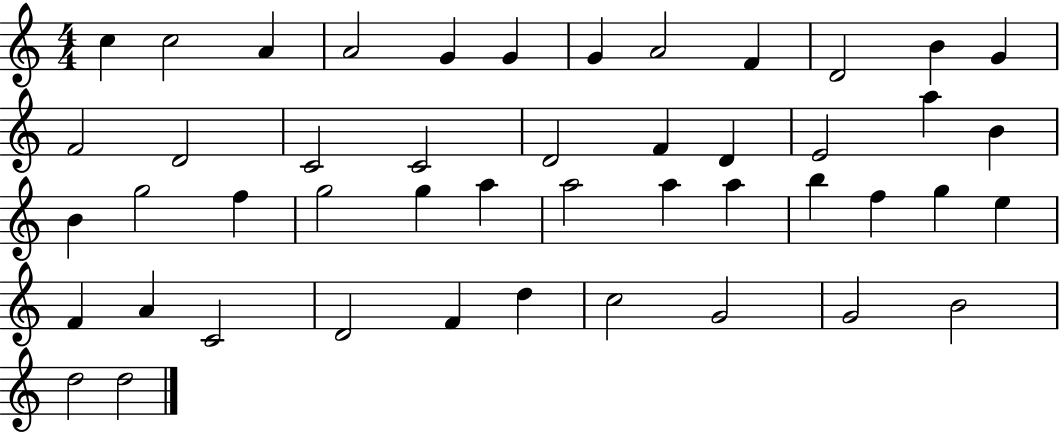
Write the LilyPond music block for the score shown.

{
  \clef treble
  \numericTimeSignature
  \time 4/4
  \key c \major
  c''4 c''2 a'4 | a'2 g'4 g'4 | g'4 a'2 f'4 | d'2 b'4 g'4 | \break f'2 d'2 | c'2 c'2 | d'2 f'4 d'4 | e'2 a''4 b'4 | \break b'4 g''2 f''4 | g''2 g''4 a''4 | a''2 a''4 a''4 | b''4 f''4 g''4 e''4 | \break f'4 a'4 c'2 | d'2 f'4 d''4 | c''2 g'2 | g'2 b'2 | \break d''2 d''2 | \bar "|."
}